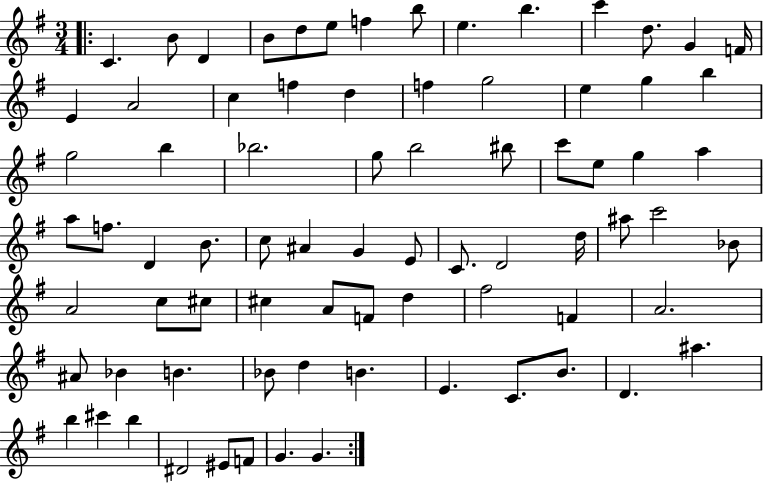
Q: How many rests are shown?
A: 0